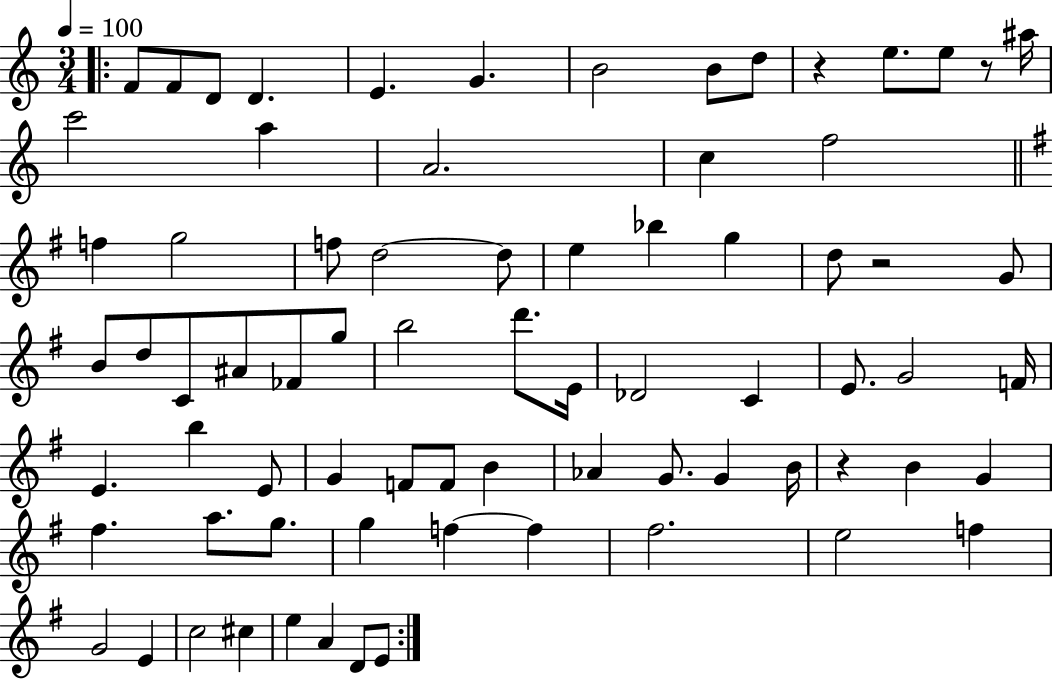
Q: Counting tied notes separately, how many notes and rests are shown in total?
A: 75